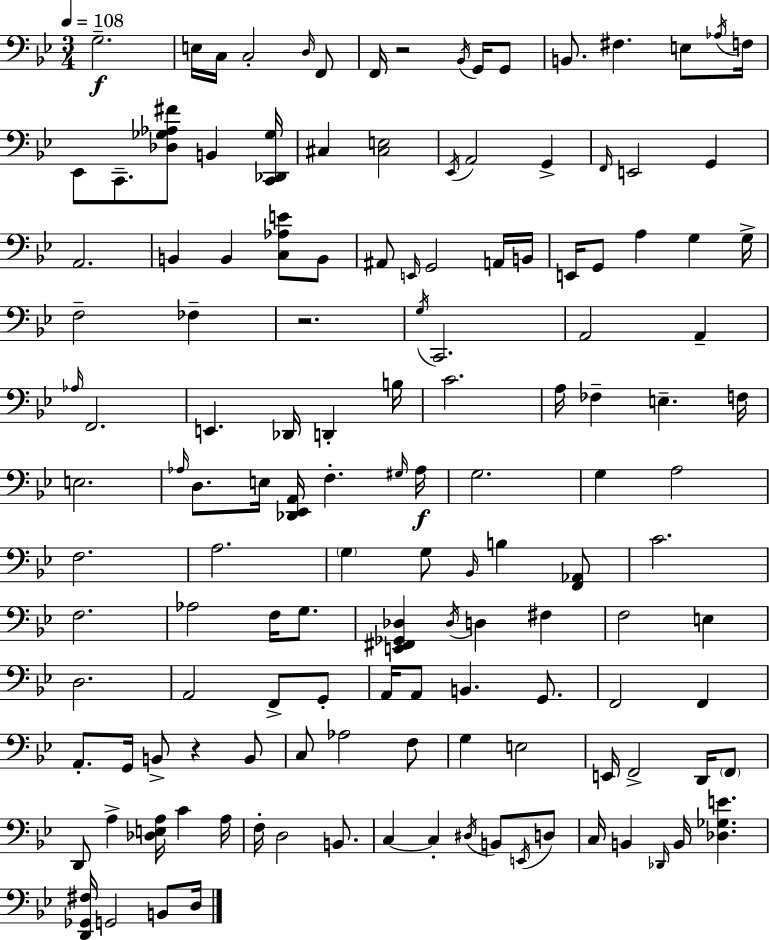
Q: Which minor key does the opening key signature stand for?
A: G minor